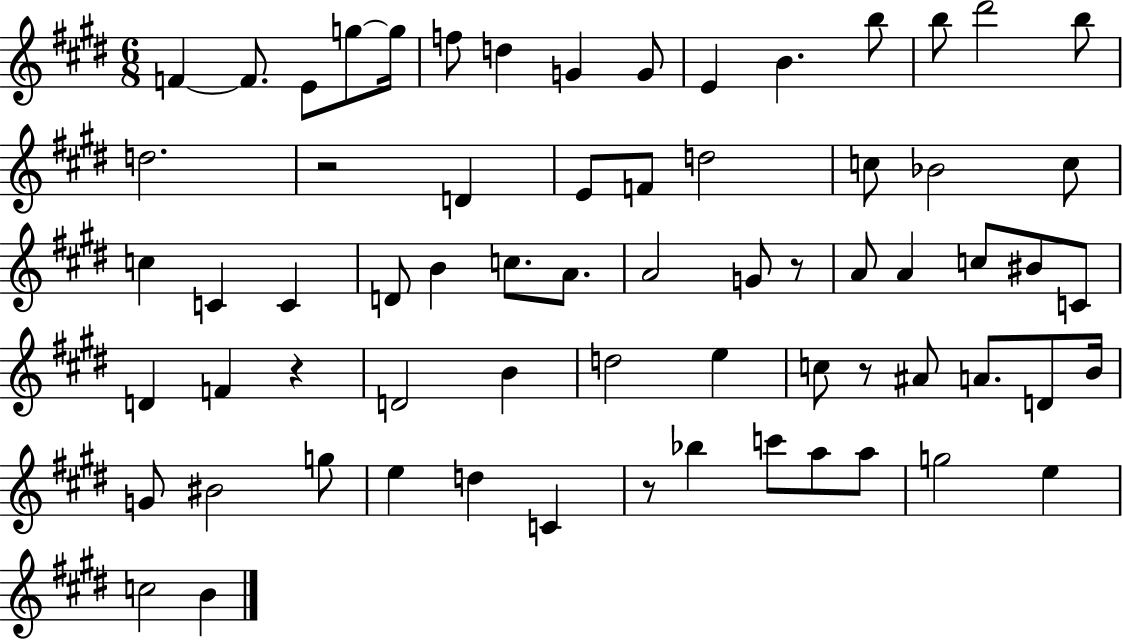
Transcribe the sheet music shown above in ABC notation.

X:1
T:
M:6/8
L:1/8
K:E
=F2- =F3/2 E =g- =g/2 | =f =d2 =G2 =G | E2 B3 b | b d'4 b |
=d6 | z4 =D2 | E =F =d4 | =c _B4 =c |
=c2 =C2 =C2 | =D B2 =c3/2 A3/2 | A4 =G z | A A2 =c ^B =C |
=D2 =F2 z2 | =D4 B2 | =d4 e2 | =c z ^A =A3/2 =D B/2 |
=G ^B4 =g | e2 =d2 =C2 | z _b2 =c' a a | =g4 e2 |
=c4 B2 |]